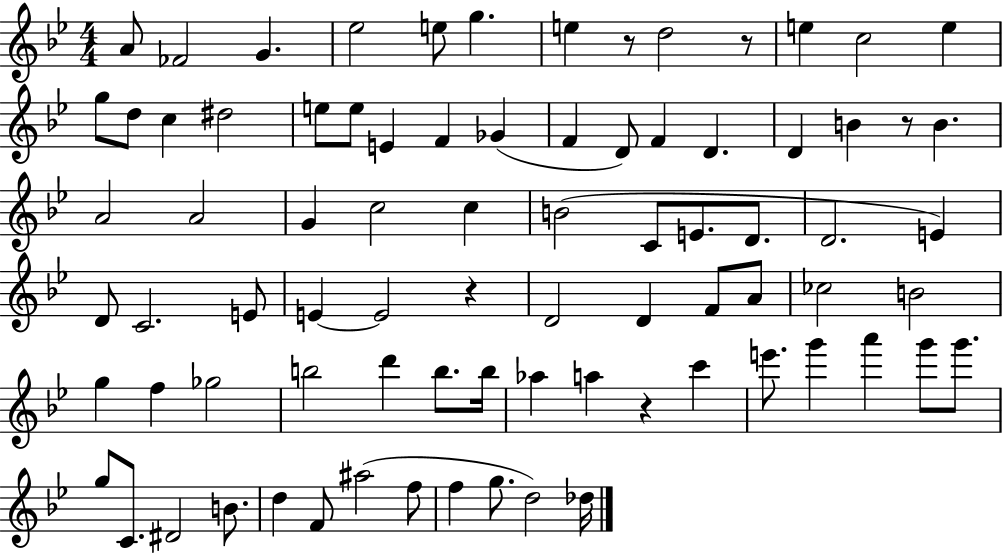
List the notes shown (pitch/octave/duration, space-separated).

A4/e Fb4/h G4/q. Eb5/h E5/e G5/q. E5/q R/e D5/h R/e E5/q C5/h E5/q G5/e D5/e C5/q D#5/h E5/e E5/e E4/q F4/q Gb4/q F4/q D4/e F4/q D4/q. D4/q B4/q R/e B4/q. A4/h A4/h G4/q C5/h C5/q B4/h C4/e E4/e. D4/e. D4/h. E4/q D4/e C4/h. E4/e E4/q E4/h R/q D4/h D4/q F4/e A4/e Cb5/h B4/h G5/q F5/q Gb5/h B5/h D6/q B5/e. B5/s Ab5/q A5/q R/q C6/q E6/e. G6/q A6/q G6/e G6/e. G5/e C4/e. D#4/h B4/e. D5/q F4/e A#5/h F5/e F5/q G5/e. D5/h Db5/s